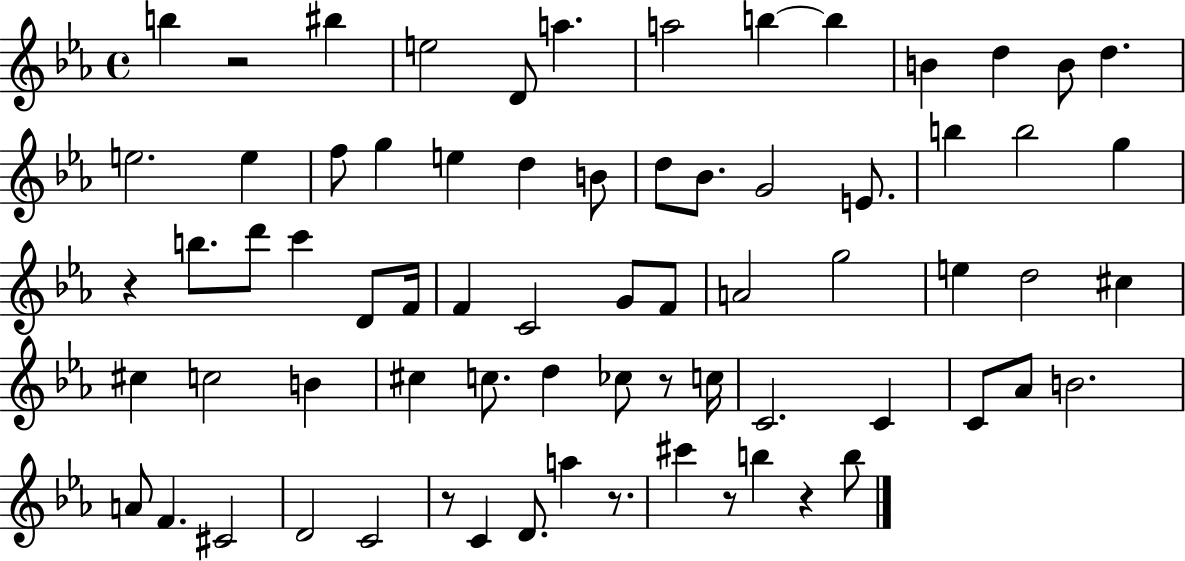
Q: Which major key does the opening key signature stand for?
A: Eb major